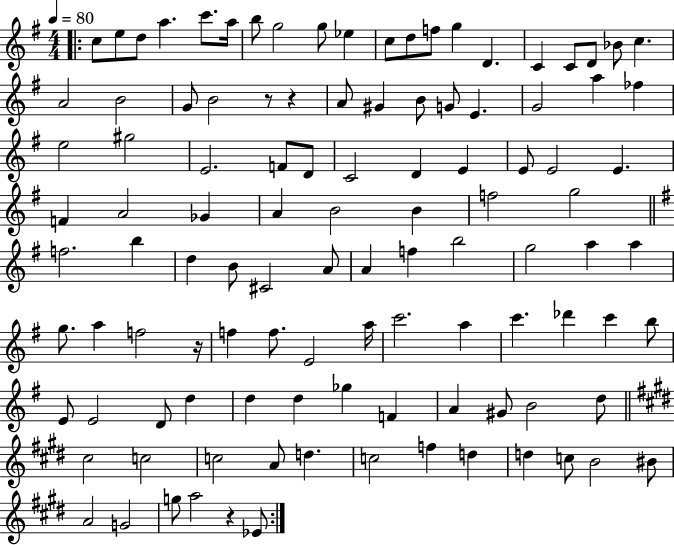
{
  \clef treble
  \numericTimeSignature
  \time 4/4
  \key g \major
  \tempo 4 = 80
  \repeat volta 2 { \bar ".|:" c''8 e''8 d''8 a''4. c'''8. a''16 | b''8 g''2 g''8 ees''4 | c''8 d''8 f''8 g''4 d'4. | c'4 c'8 d'8 bes'8 c''4. | \break a'2 b'2 | g'8 b'2 r8 r4 | a'8 gis'4 b'8 g'8 e'4. | g'2 a''4 fes''4 | \break e''2 gis''2 | e'2. f'8 d'8 | c'2 d'4 e'4 | e'8 e'2 e'4. | \break f'4 a'2 ges'4 | a'4 b'2 b'4 | f''2 g''2 | \bar "||" \break \key g \major f''2. b''4 | d''4 b'8 cis'2 a'8 | a'4 f''4 b''2 | g''2 a''4 a''4 | \break g''8. a''4 f''2 r16 | f''4 f''8. e'2 a''16 | c'''2. a''4 | c'''4. des'''4 c'''4 b''8 | \break e'8 e'2 d'8 d''4 | d''4 d''4 ges''4 f'4 | a'4 gis'8 b'2 d''8 | \bar "||" \break \key e \major cis''2 c''2 | c''2 a'8 d''4. | c''2 f''4 d''4 | d''4 c''8 b'2 bis'8 | \break a'2 g'2 | g''8 a''2 r4 ees'8 | }
}